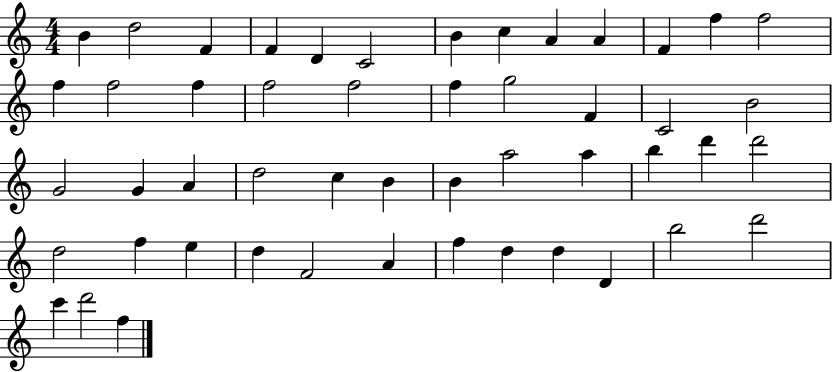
B4/q D5/h F4/q F4/q D4/q C4/h B4/q C5/q A4/q A4/q F4/q F5/q F5/h F5/q F5/h F5/q F5/h F5/h F5/q G5/h F4/q C4/h B4/h G4/h G4/q A4/q D5/h C5/q B4/q B4/q A5/h A5/q B5/q D6/q D6/h D5/h F5/q E5/q D5/q F4/h A4/q F5/q D5/q D5/q D4/q B5/h D6/h C6/q D6/h F5/q